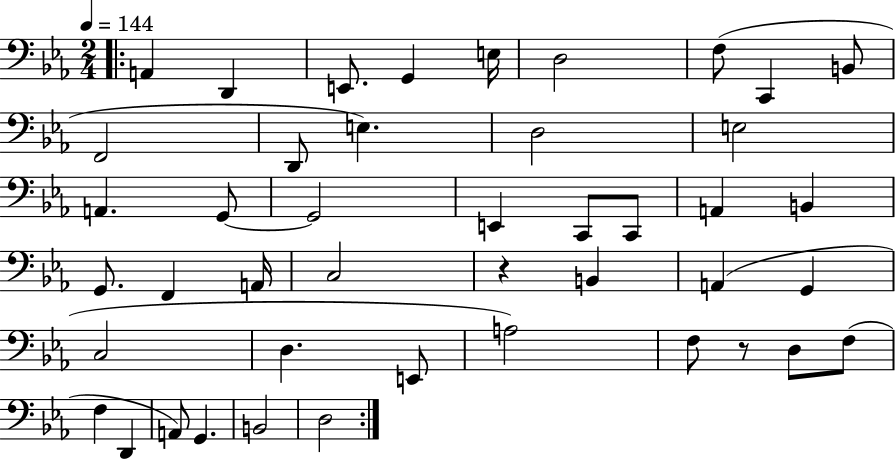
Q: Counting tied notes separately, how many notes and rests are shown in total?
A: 44